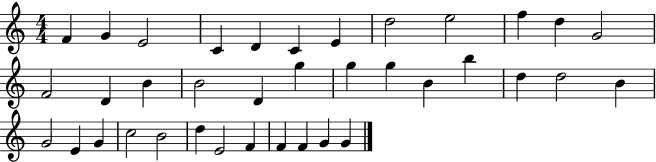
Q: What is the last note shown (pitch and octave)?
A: G4